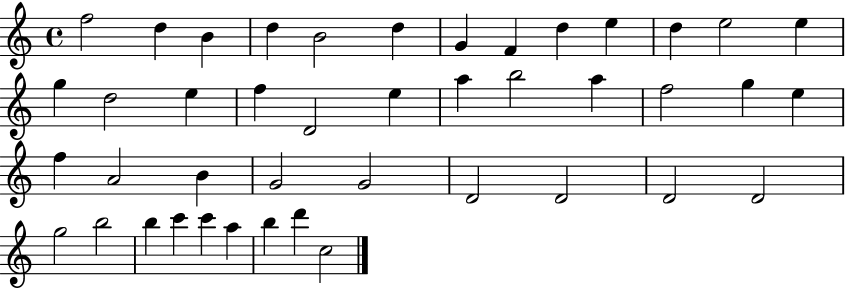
F5/h D5/q B4/q D5/q B4/h D5/q G4/q F4/q D5/q E5/q D5/q E5/h E5/q G5/q D5/h E5/q F5/q D4/h E5/q A5/q B5/h A5/q F5/h G5/q E5/q F5/q A4/h B4/q G4/h G4/h D4/h D4/h D4/h D4/h G5/h B5/h B5/q C6/q C6/q A5/q B5/q D6/q C5/h